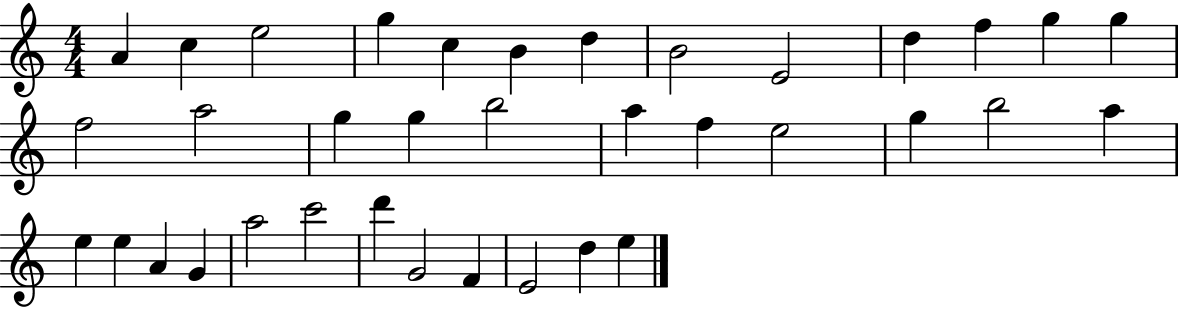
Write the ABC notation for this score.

X:1
T:
M:4/4
L:1/8
K:C
A2 c2 e4 | g2 c2 B2 d2 | B4 E4 | d2 f2 g2 g2 |
f4 a4 | g2 g2 b4 | a2 f2 e4 | g2 b4 a2 |
e2 e2 A2 G2 | a4 c'4 | d'2 G4 F2 | E4 d2 e2 |]